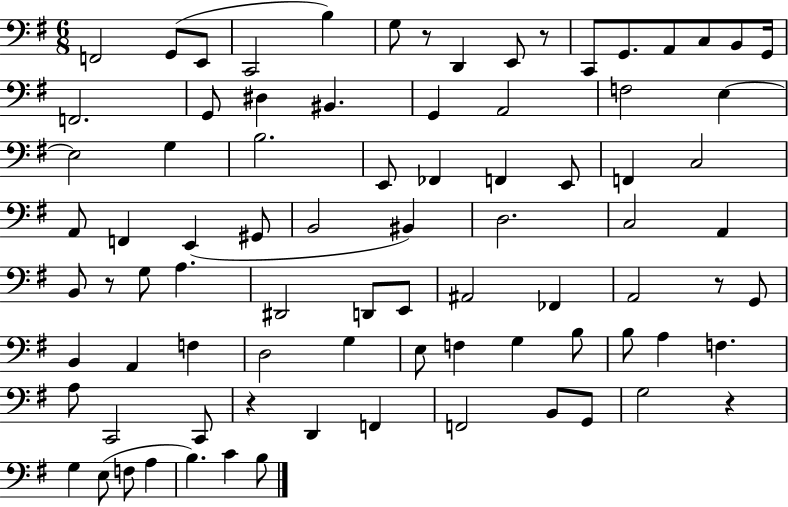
F2/h G2/e E2/e C2/h B3/q G3/e R/e D2/q E2/e R/e C2/e G2/e. A2/e C3/e B2/e G2/s F2/h. G2/e D#3/q B#2/q. G2/q A2/h F3/h E3/q E3/h G3/q B3/h. E2/e Fb2/q F2/q E2/e F2/q C3/h A2/e F2/q E2/q G#2/e B2/h B#2/q D3/h. C3/h A2/q B2/e R/e G3/e A3/q. D#2/h D2/e E2/e A#2/h Fb2/q A2/h R/e G2/e B2/q A2/q F3/q D3/h G3/q E3/e F3/q G3/q B3/e B3/e A3/q F3/q. A3/e C2/h C2/e R/q D2/q F2/q F2/h B2/e G2/e G3/h R/q G3/q E3/e F3/e A3/q B3/q. C4/q B3/e